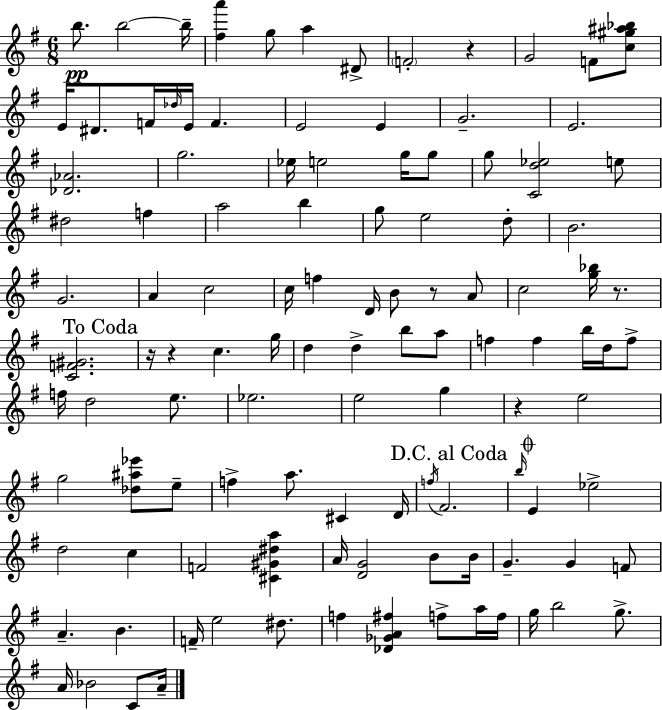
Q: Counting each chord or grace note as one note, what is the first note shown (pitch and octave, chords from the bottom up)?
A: B5